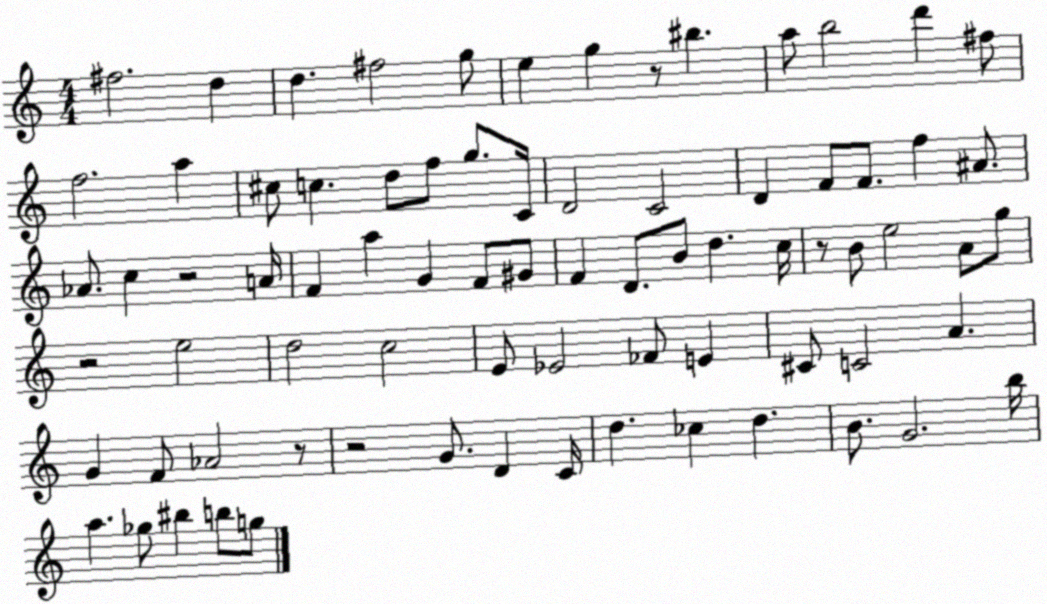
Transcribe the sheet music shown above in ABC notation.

X:1
T:
M:4/4
L:1/8
K:C
^f6 d2 | d3 ^f4 g | e2 g2 z ^b3 | a b4 d'2 ^f |
f6 a2 | ^c =c3 d f g3/2 =C/2 | D4 C4 | D2 F F3/2 f2 ^A3/2 |
_A3/2 c2 z4 =A/2 | F2 a2 G2 F ^G | F2 D3/2 B d3 c/2 | z B e4 A g |
z4 e4 | d4 c4 | E _E4 _F =E2 | ^C =C4 A3 |
G2 F _A4 z | z4 G3/2 D2 C/2 | d3 _c2 d3 | B3/2 G6 b/2 |
a3 _g ^b2 =b =g |]